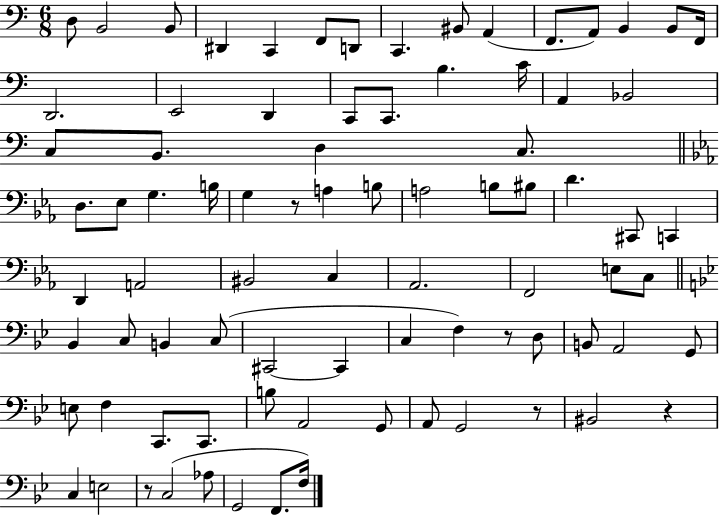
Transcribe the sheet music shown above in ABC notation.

X:1
T:
M:6/8
L:1/8
K:C clef=bass
D, B,,4 B,, | ^D,,2 C,,2 F,, =D,, | C,,3 ^B,, (A,,2 | F,,3/2 A,,) B,,2 B,, F,,/2 |
D,,6 | E,,4 D,,2 | C,, C,,3/2 B,3 C/2 | A,,2 _B,,4 |
C, B,,3/2 D,2 C,3/2 ||
K:Cm clef=bass
D,3/2 E, G,3 =B,/2 | G,2 z =A,2 =B, | =A,4 =B, ^B, | D3 ^C,, =C,,2 |
D,,2 =A,,4 | ^B,,4 C,2 | A,,6 | F,,4 =E, C, ||
K:Bb clef=bass
B,,2 C, =B,,2 (C, | ^C,,4- ^C,,2 | C,2 F,2) z D, | =B,, A,,4 G,, |
=E, F,2 C,,3/2 C,,3/2 | =B, A,,4 G,, | A,, G,,4 z | ^B,,4 z2 |
C,2 =E,4 | z (C,4 _A, | G,,4 F,,3/2 F,/2) |]